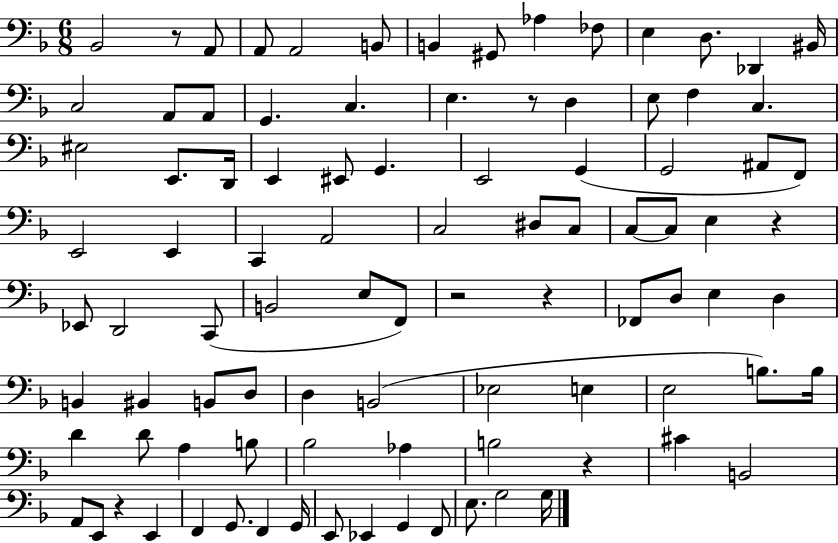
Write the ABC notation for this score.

X:1
T:
M:6/8
L:1/8
K:F clef=bass
B,,4 z A,, | A,, A,,4 =B,, | =B,,2 ^G,, _A,2 _F, | E,2 D,3/2 _D,,2 ^B,,/2 |
C,4 A,, A,, | G,,3 C,3 | E,3 z D,2 | E, F,2 C,3 |
^E,4 =E,,3/2 D,,/2 | E,,2 ^E,, G,,3 | E,,4 (G,,2 | G,,4 ^A,, F,,) |
E,,4 E,,2 | C,,2 A,,4 | C,4 ^D, C, | C,- C, E,2 z2 |
_E,, D,,4 (C,, | =B,,4 E, F,,) | z4 z2 | _F,, D, E,2 D,2 |
=B,,2 ^B,,2 =B,, D, | D,2 (=B,,4 | _E,4 =E,2 | E,4 =B,3/2) =B,/2 |
D2 D A,2 =B, | B,4 _A,2 | =B,4 z2 | ^C2 =B,,4 |
A,, E,, z2 E,,2 | F,,2 G,,3/2 F,,2 G,,/2 | E,, _E,,2 G,,2 F,, | E,3/2 G,4 G,/2 |]